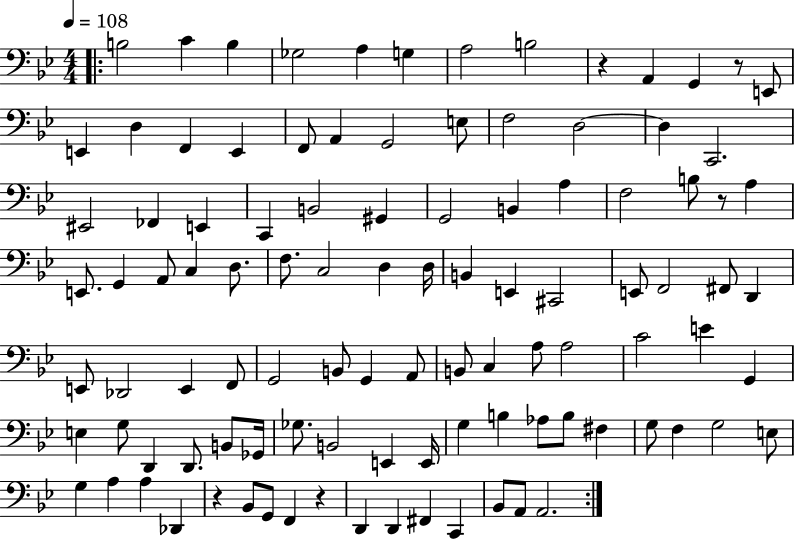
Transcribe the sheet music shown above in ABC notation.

X:1
T:
M:4/4
L:1/8
Q:1/4=108
K:Bb clef=bass
|: =B,4 C2 =B,2 | _G,4 A,2 =G,2 | A,4 =B,4 | z2 A,,2 G,,2 z =E,, |
=E,,2 D,2 F,,2 =E,,2 | F,, A,,2 G,,4 =E, | F,4 D,4- | D,2 C,,6 |
^E,,4 _F,,2 =E,,2 | C,,2 =B,,4 ^G,,2 | G,,4 =B,,2 A,2 | F,4 =B, z A,2 |
=E,,3/2 G,,2 A,, C,2 D,3/2 | F,3/2 C,4 D,2 D,/2 | =B,,2 =E,,2 ^C,,4 | =E,, F,,4 ^F,, D,,2 |
=E,, _D,,4 =E,,2 F,, | G,,4 =B,, G,,2 A,, | =B,, C,2 A, A,4 | C4 =E2 G,,2 |
=E,2 G, D,,2 D,,3/2 =B,, _G,,/2 | _G,3/2 =B,,4 =E,,2 =E,,/2 | G,2 =B,2 _A, =B, ^F,2 | G, F,2 G,4 =E, |
G,2 A,2 A,2 _D,,2 | z2 B,, G,, F,,2 z2 | D,,2 D,,2 ^F,,2 C,,2 | B,, A,, A,,6 :|